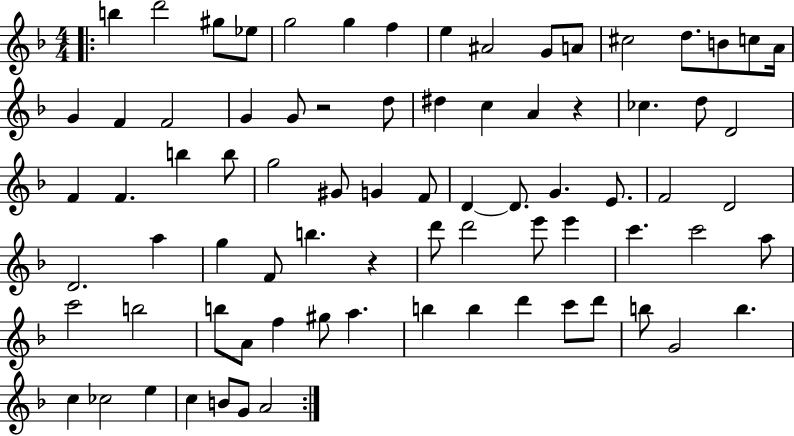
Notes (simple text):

B5/q D6/h G#5/e Eb5/e G5/h G5/q F5/q E5/q A#4/h G4/e A4/e C#5/h D5/e. B4/e C5/e A4/s G4/q F4/q F4/h G4/q G4/e R/h D5/e D#5/q C5/q A4/q R/q Cb5/q. D5/e D4/h F4/q F4/q. B5/q B5/e G5/h G#4/e G4/q F4/e D4/q D4/e. G4/q. E4/e. F4/h D4/h D4/h. A5/q G5/q F4/e B5/q. R/q D6/e D6/h E6/e E6/q C6/q. C6/h A5/e C6/h B5/h B5/e A4/e F5/q G#5/e A5/q. B5/q B5/q D6/q C6/e D6/e B5/e G4/h B5/q. C5/q Cb5/h E5/q C5/q B4/e G4/e A4/h